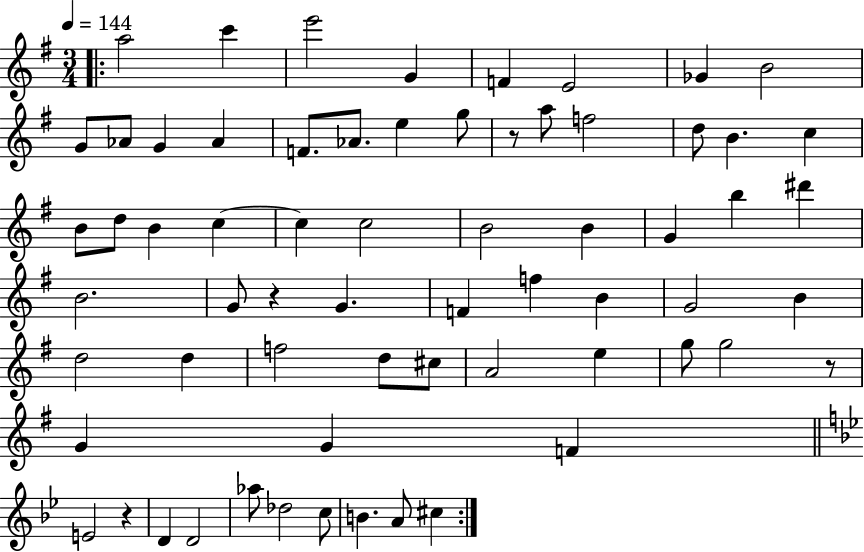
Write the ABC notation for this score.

X:1
T:
M:3/4
L:1/8
Q:1/4=144
K:G
|: a4 c'2 | e'4 G2 | =F2 E4 | _G2 B4 |
G _A G2 _A2 | =F3/2 _A3/2 e2 g | z a =f4 | d B3 c2 |
B d B2 c2- | c2 c4 | B4 B2 | G2 b2 ^d'2 |
B6 | G z2 G3 | =F2 =f2 B2 | G4 B2 |
d4 d2 | =f4 d ^c | A4 e2 | g g4 z |
G2 G2 =F2 ||
K:Gm
=E4 z2 | D2 D4 | _a _d4 c | =B3 A ^c2 :|